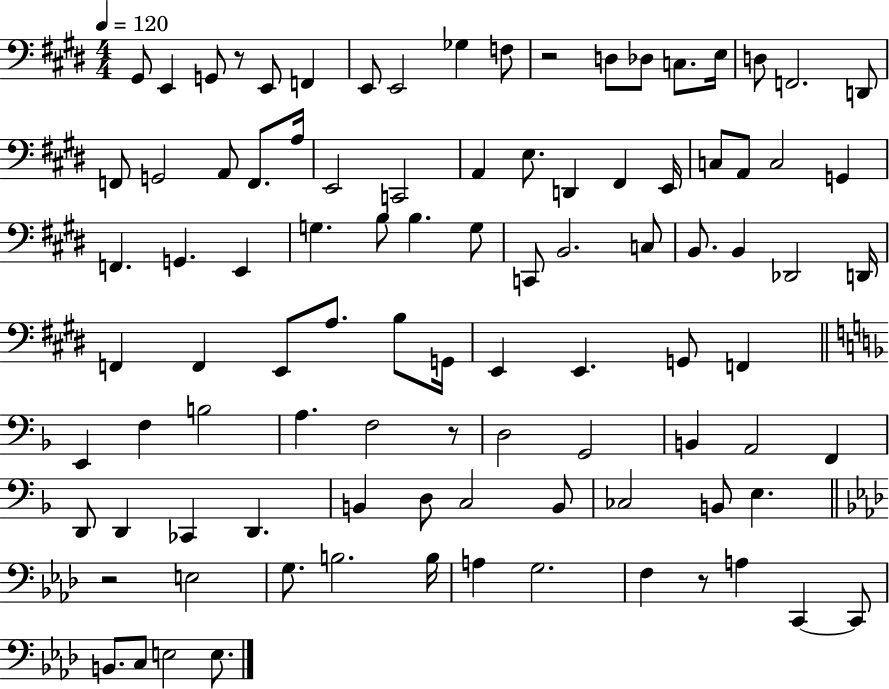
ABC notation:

X:1
T:
M:4/4
L:1/8
Q:1/4=120
K:E clef=bass
G,, E,,2 =G,, z E,, =F,,2 | E,, E,,4 _G,2 =F, | z4 =D, _D, =C,3/2 E,/2 | =D, =F,,6 =D,, |
=F,, =G,,4 A,, =F,,3/2 A,/2 | E,,4 =C,,4 | A,,2 E,3/2 =D,,2 F,,2 E,,/2 | =C, A,, =C,4 =G,,2 |
=F,,3 =G,,3 E,,2 | =G,3 B, B,3 =G, | =C,, B,,6 =C, | B,,3/2 B,,2 _D,,4 =D,,/2 |
=F,,2 =F,,2 E,, A,3/2 B, =G,,/2 | E,,2 E,,3 =G,, =F,,2 ||
K:Dm clef=bass
E,,2 F,2 =B,4 | A,3 F,4 z | D,4 G,,4 | =B,,2 A,,4 F,,2 |
D,, D,,2 _C,,2 D,,3 | =B,,2 D, C,4 =B,, | _C,4 =B,, E,3 ||
K:Ab clef=bass
z4 =E,4 | G,3/2 =B,6 =B,/2 | =A,2 G,6 | F,2 z =A,2 C,,2- C,, |
=B,,3/2 C, =E,4 =E,3/2 |]